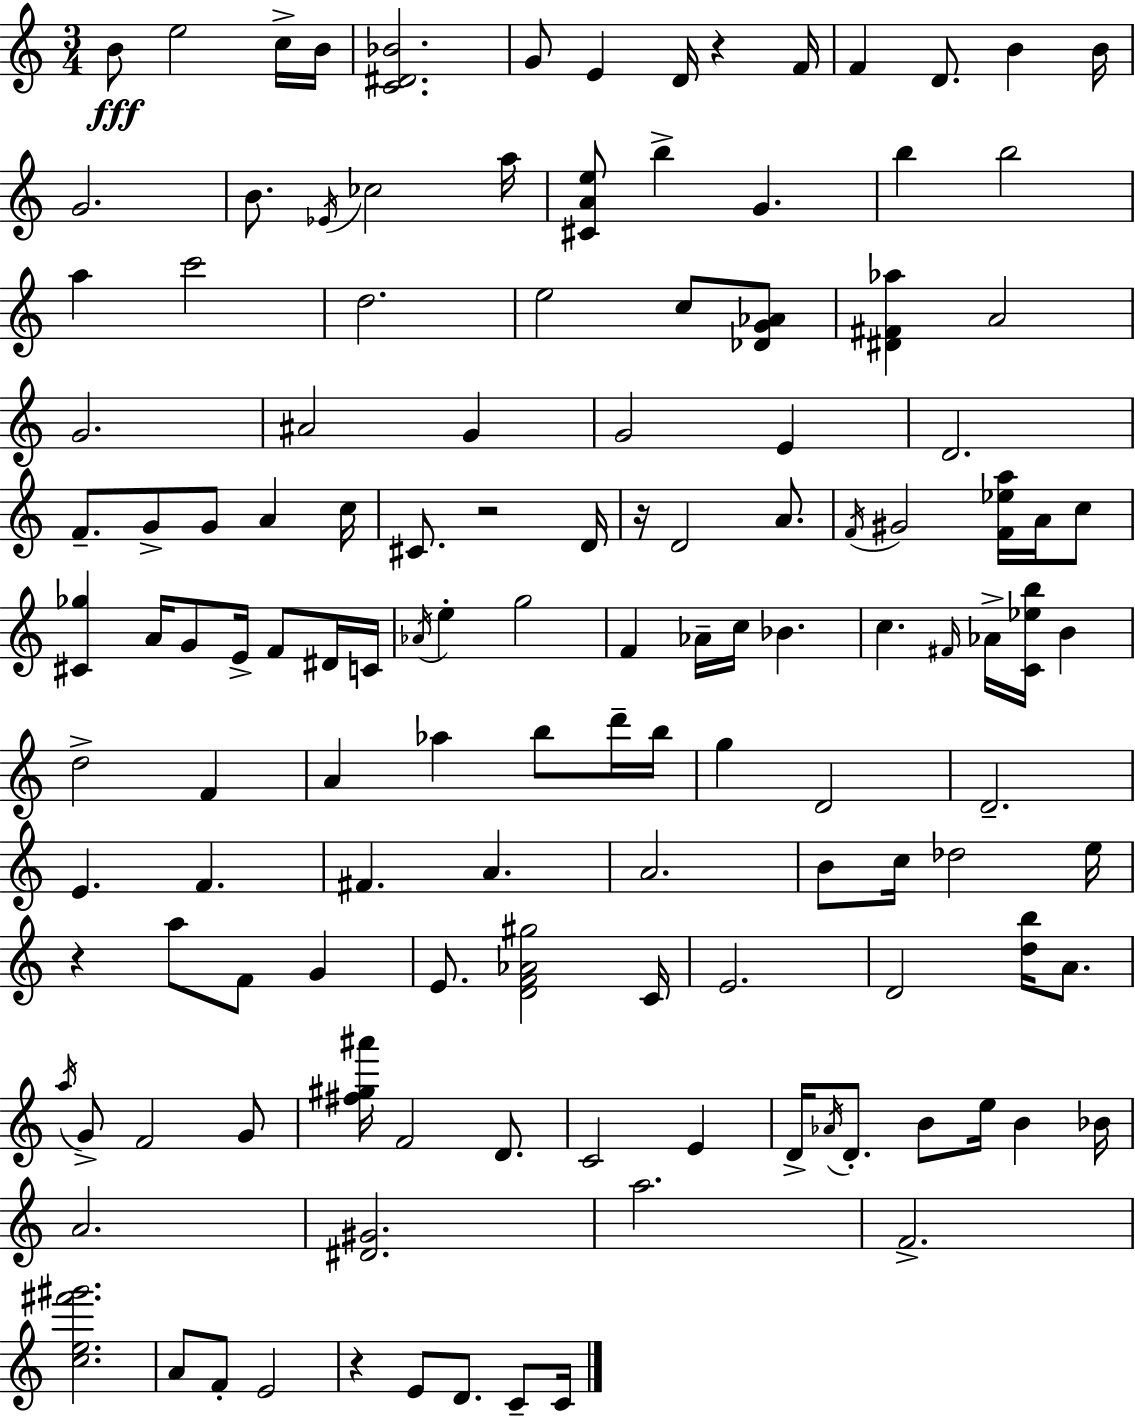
B4/e E5/h C5/s B4/s [C4,D#4,Bb4]/h. G4/e E4/q D4/s R/q F4/s F4/q D4/e. B4/q B4/s G4/h. B4/e. {Eb4/s} Cb5/h A5/s [C#4,A4,E5]/e B5/q G4/q. B5/q B5/h A5/q C6/h D5/h. E5/h C5/e [Db4,G4,Ab4]/e [D#4,F#4,Ab5]/q A4/h G4/h. A#4/h G4/q G4/h E4/q D4/h. F4/e. G4/e G4/e A4/q C5/s C#4/e. R/h D4/s R/s D4/h A4/e. {F4/s} G#4/h [F4,Eb5,A5]/s A4/s C5/e [C#4,Gb5]/q A4/s G4/e E4/s F4/e D#4/s C4/s {Ab4/s} E5/q G5/h F4/q Ab4/s C5/s Bb4/q. C5/q. {F#4/s} Ab4/s [C4,Eb5,B5]/s B4/q D5/h F4/q A4/q Ab5/q B5/e D6/s B5/s G5/q D4/h D4/h. E4/q. F4/q. F#4/q. A4/q. A4/h. B4/e C5/s Db5/h E5/s R/q A5/e F4/e G4/q E4/e. [D4,F4,Ab4,G#5]/h C4/s E4/h. D4/h [D5,B5]/s A4/e. {A5/s} G4/e F4/h G4/e [F#5,G#5,A#6]/s F4/h D4/e. C4/h E4/q D4/s {Ab4/s} D4/e. B4/e E5/s B4/q Bb4/s A4/h. [D#4,G#4]/h. A5/h. F4/h. [C5,E5,F#6,G#6]/h. A4/e F4/e E4/h R/q E4/e D4/e. C4/e C4/s